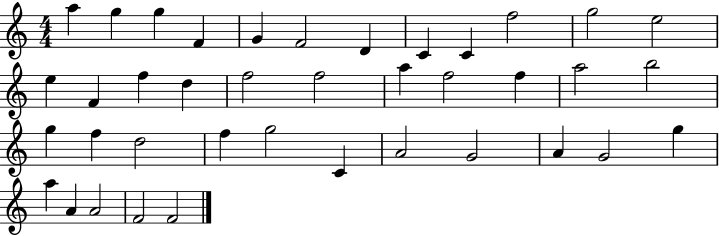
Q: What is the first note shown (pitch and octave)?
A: A5